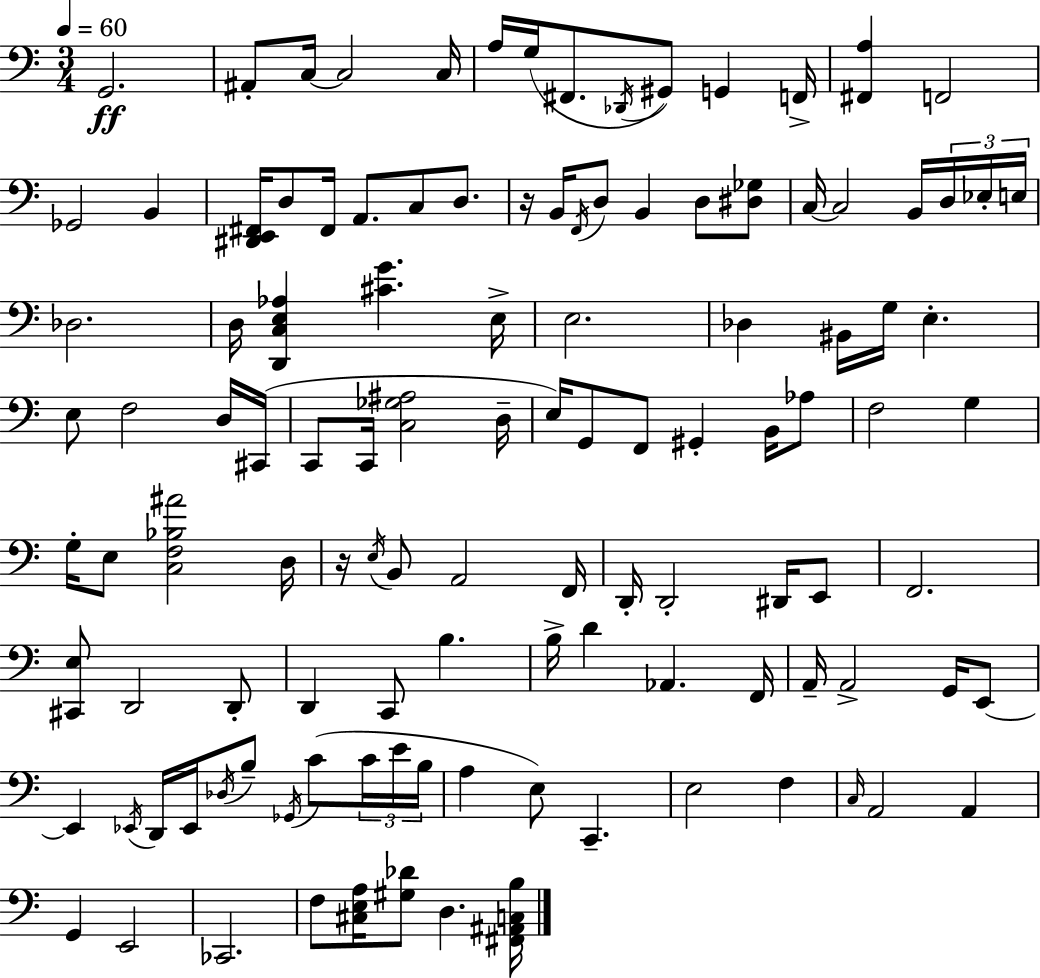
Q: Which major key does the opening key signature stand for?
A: C major